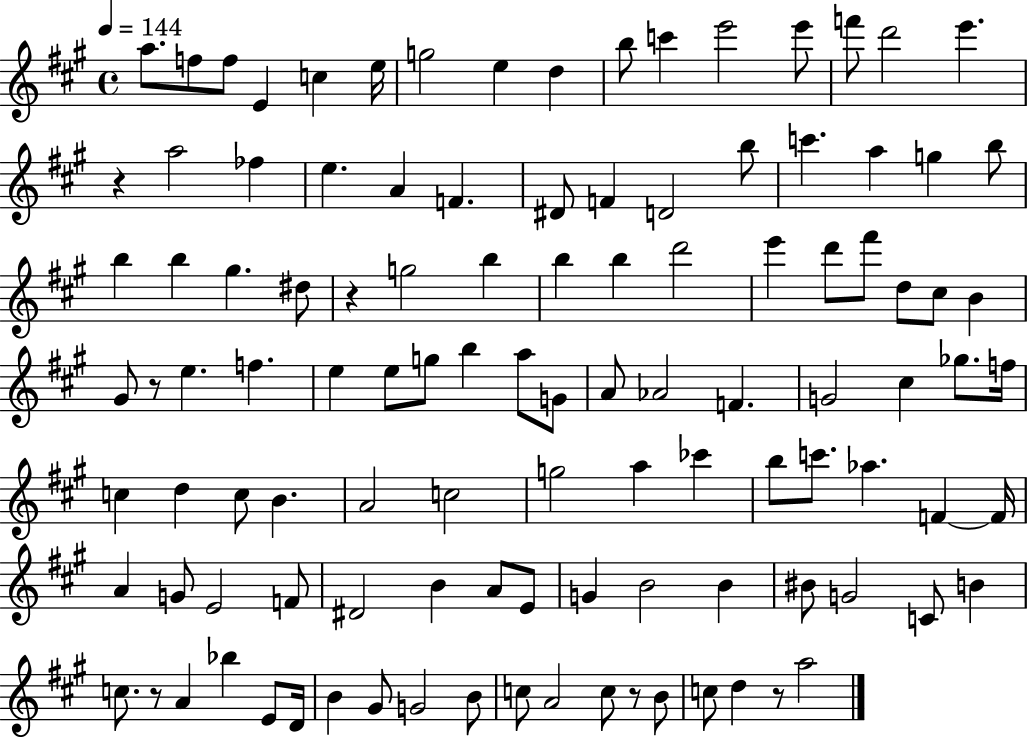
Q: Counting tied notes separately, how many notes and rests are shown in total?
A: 111